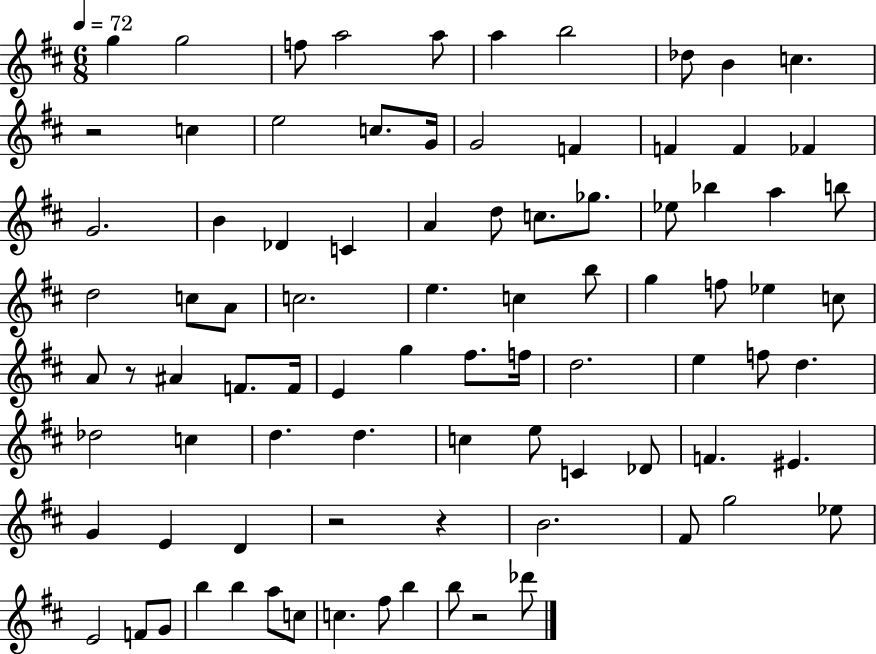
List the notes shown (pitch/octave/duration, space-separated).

G5/q G5/h F5/e A5/h A5/e A5/q B5/h Db5/e B4/q C5/q. R/h C5/q E5/h C5/e. G4/s G4/h F4/q F4/q F4/q Fb4/q G4/h. B4/q Db4/q C4/q A4/q D5/e C5/e. Gb5/e. Eb5/e Bb5/q A5/q B5/e D5/h C5/e A4/e C5/h. E5/q. C5/q B5/e G5/q F5/e Eb5/q C5/e A4/e R/e A#4/q F4/e. F4/s E4/q G5/q F#5/e. F5/s D5/h. E5/q F5/e D5/q. Db5/h C5/q D5/q. D5/q. C5/q E5/e C4/q Db4/e F4/q. E#4/q. G4/q E4/q D4/q R/h R/q B4/h. F#4/e G5/h Eb5/e E4/h F4/e G4/e B5/q B5/q A5/e C5/e C5/q. F#5/e B5/q B5/e R/h Db6/e